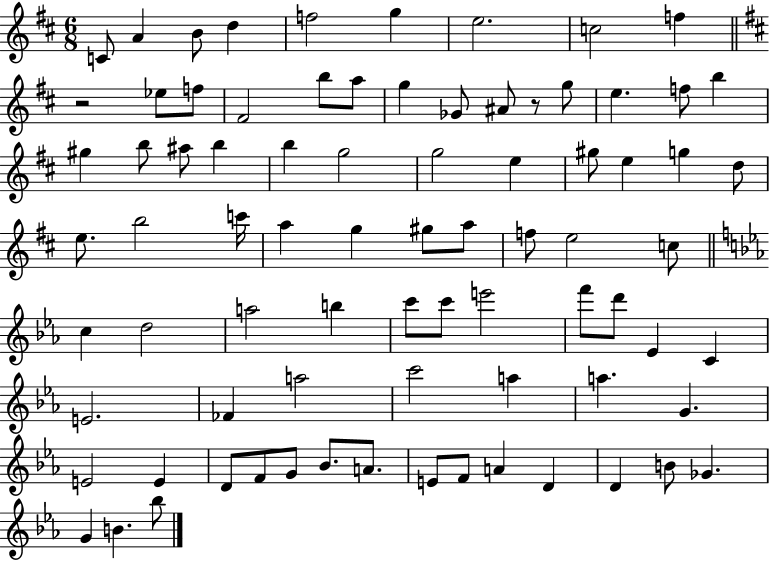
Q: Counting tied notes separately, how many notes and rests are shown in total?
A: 80